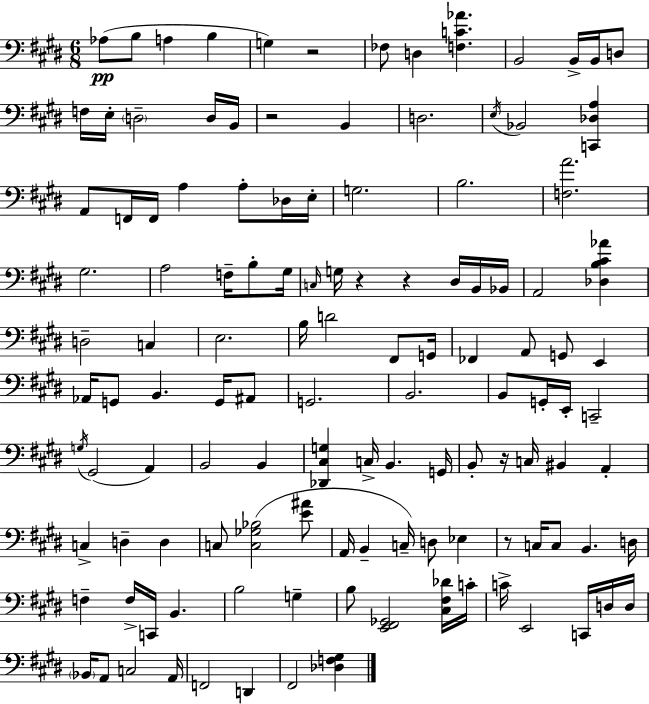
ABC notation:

X:1
T:
M:6/8
L:1/8
K:E clef=bass
(!pp!_A, B, =A,2 B,2 | =G,2) z4 | _F, =D,2 [=F,=C_A]3 | B,,4 !accent!B,,/2 B,,/2 =D, |
=F,/2 .E,/2 !tenuto!=D,4 =D,/2 B,,/2 | z4 B,,2 | =D,6 | {/E,/2} _B,,4 [=C,,_D,A,]2 |
A,, =F,,/2 =F,,/2 A,2 .A, _D,/2 .E,/2 | =G,6 | B,6 | [=F,A]6 |
G,6 | A,4 !tenuto!=F,/2 .B, G,/2 | {=C,/2} =G,/2 z2 z2 D,/2 B,,/2 _B,,/2 | A,,4 [_D,B,C_A]2 |
!tenuto!=D,4 =C,2 | E,6 | B,/2 =D4 F,, =G,,/2 | _F,,2 A,, =G,, E,,2 |
_A,,/2 =G,, B,,3 =G,,/2 ^A,, | =G,,6 | B,,6 | B,, .=G,,/2 .E,,/2 !tenuto!=C,,4 |
{/=G,/2} (^G,,4 A,,2) | B,,4 B,,2 | [_D,,C,=G,]2 !accent!=C,/2 B,,3 =G,,/2 | .B,, z/2 =C,/2 ^B,,2 .A,,2 |
!accent!=C,2 !tenuto!=D,2 =D,2 | =C, ([=C,_G,_B,]4 [E^A] | A,,/2 !tenuto!B,,2 !tenuto!=C,/2) =D, _E,2 | z =C,/2 =C, B,,3 =D,/2 |
!tenuto!=F,2 !accent!=F,/2 =C,,/2 B,,3 | B,4 !tenuto!=G,2 | B, [E,,F,,_G,,]4 [C,F,_D]/2 .=C/2 | !accent!=C/2 E,,4 =C,,/2 =D,/2 =D,/2 |
_B,,/2 A,, =C,4 A,,/2 | =F,,4 =D,,2 | F,,4 [_D,=F,G,]2 |]